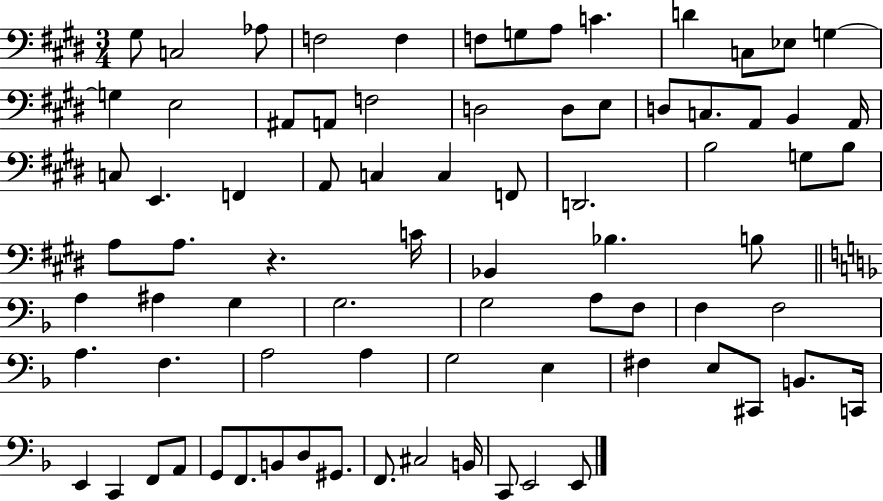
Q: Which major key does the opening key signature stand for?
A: E major